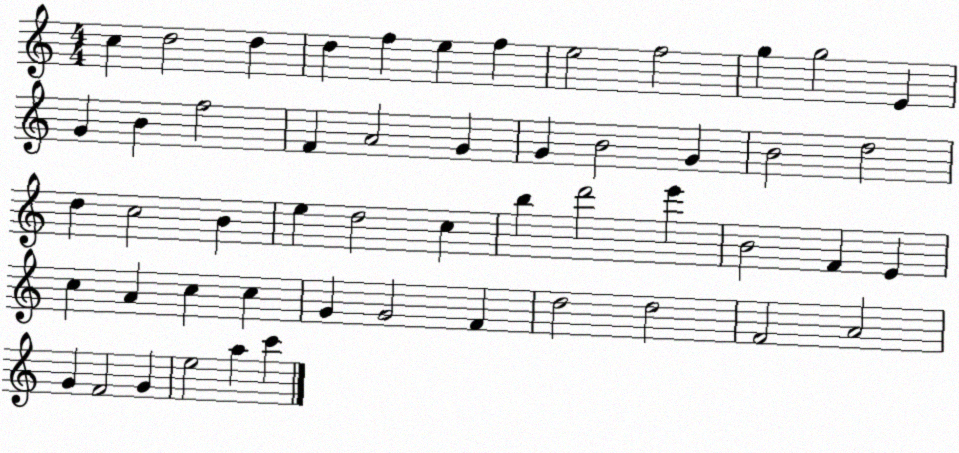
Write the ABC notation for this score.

X:1
T:
M:4/4
L:1/8
K:C
c2 d4 d2 | d2 f2 e2 f2 | e4 f4 | g2 g4 E2 |
G2 B2 f4 | F2 A4 G2 | G2 B4 G2 | B4 d4 |
d2 c4 B2 | e2 d4 c2 | b2 d'4 e'2 | B4 F2 E2 |
c2 A2 c2 c2 | G2 G4 F2 | d4 d4 | F4 A4 |
G2 F4 G2 | e4 a2 c'2 |]